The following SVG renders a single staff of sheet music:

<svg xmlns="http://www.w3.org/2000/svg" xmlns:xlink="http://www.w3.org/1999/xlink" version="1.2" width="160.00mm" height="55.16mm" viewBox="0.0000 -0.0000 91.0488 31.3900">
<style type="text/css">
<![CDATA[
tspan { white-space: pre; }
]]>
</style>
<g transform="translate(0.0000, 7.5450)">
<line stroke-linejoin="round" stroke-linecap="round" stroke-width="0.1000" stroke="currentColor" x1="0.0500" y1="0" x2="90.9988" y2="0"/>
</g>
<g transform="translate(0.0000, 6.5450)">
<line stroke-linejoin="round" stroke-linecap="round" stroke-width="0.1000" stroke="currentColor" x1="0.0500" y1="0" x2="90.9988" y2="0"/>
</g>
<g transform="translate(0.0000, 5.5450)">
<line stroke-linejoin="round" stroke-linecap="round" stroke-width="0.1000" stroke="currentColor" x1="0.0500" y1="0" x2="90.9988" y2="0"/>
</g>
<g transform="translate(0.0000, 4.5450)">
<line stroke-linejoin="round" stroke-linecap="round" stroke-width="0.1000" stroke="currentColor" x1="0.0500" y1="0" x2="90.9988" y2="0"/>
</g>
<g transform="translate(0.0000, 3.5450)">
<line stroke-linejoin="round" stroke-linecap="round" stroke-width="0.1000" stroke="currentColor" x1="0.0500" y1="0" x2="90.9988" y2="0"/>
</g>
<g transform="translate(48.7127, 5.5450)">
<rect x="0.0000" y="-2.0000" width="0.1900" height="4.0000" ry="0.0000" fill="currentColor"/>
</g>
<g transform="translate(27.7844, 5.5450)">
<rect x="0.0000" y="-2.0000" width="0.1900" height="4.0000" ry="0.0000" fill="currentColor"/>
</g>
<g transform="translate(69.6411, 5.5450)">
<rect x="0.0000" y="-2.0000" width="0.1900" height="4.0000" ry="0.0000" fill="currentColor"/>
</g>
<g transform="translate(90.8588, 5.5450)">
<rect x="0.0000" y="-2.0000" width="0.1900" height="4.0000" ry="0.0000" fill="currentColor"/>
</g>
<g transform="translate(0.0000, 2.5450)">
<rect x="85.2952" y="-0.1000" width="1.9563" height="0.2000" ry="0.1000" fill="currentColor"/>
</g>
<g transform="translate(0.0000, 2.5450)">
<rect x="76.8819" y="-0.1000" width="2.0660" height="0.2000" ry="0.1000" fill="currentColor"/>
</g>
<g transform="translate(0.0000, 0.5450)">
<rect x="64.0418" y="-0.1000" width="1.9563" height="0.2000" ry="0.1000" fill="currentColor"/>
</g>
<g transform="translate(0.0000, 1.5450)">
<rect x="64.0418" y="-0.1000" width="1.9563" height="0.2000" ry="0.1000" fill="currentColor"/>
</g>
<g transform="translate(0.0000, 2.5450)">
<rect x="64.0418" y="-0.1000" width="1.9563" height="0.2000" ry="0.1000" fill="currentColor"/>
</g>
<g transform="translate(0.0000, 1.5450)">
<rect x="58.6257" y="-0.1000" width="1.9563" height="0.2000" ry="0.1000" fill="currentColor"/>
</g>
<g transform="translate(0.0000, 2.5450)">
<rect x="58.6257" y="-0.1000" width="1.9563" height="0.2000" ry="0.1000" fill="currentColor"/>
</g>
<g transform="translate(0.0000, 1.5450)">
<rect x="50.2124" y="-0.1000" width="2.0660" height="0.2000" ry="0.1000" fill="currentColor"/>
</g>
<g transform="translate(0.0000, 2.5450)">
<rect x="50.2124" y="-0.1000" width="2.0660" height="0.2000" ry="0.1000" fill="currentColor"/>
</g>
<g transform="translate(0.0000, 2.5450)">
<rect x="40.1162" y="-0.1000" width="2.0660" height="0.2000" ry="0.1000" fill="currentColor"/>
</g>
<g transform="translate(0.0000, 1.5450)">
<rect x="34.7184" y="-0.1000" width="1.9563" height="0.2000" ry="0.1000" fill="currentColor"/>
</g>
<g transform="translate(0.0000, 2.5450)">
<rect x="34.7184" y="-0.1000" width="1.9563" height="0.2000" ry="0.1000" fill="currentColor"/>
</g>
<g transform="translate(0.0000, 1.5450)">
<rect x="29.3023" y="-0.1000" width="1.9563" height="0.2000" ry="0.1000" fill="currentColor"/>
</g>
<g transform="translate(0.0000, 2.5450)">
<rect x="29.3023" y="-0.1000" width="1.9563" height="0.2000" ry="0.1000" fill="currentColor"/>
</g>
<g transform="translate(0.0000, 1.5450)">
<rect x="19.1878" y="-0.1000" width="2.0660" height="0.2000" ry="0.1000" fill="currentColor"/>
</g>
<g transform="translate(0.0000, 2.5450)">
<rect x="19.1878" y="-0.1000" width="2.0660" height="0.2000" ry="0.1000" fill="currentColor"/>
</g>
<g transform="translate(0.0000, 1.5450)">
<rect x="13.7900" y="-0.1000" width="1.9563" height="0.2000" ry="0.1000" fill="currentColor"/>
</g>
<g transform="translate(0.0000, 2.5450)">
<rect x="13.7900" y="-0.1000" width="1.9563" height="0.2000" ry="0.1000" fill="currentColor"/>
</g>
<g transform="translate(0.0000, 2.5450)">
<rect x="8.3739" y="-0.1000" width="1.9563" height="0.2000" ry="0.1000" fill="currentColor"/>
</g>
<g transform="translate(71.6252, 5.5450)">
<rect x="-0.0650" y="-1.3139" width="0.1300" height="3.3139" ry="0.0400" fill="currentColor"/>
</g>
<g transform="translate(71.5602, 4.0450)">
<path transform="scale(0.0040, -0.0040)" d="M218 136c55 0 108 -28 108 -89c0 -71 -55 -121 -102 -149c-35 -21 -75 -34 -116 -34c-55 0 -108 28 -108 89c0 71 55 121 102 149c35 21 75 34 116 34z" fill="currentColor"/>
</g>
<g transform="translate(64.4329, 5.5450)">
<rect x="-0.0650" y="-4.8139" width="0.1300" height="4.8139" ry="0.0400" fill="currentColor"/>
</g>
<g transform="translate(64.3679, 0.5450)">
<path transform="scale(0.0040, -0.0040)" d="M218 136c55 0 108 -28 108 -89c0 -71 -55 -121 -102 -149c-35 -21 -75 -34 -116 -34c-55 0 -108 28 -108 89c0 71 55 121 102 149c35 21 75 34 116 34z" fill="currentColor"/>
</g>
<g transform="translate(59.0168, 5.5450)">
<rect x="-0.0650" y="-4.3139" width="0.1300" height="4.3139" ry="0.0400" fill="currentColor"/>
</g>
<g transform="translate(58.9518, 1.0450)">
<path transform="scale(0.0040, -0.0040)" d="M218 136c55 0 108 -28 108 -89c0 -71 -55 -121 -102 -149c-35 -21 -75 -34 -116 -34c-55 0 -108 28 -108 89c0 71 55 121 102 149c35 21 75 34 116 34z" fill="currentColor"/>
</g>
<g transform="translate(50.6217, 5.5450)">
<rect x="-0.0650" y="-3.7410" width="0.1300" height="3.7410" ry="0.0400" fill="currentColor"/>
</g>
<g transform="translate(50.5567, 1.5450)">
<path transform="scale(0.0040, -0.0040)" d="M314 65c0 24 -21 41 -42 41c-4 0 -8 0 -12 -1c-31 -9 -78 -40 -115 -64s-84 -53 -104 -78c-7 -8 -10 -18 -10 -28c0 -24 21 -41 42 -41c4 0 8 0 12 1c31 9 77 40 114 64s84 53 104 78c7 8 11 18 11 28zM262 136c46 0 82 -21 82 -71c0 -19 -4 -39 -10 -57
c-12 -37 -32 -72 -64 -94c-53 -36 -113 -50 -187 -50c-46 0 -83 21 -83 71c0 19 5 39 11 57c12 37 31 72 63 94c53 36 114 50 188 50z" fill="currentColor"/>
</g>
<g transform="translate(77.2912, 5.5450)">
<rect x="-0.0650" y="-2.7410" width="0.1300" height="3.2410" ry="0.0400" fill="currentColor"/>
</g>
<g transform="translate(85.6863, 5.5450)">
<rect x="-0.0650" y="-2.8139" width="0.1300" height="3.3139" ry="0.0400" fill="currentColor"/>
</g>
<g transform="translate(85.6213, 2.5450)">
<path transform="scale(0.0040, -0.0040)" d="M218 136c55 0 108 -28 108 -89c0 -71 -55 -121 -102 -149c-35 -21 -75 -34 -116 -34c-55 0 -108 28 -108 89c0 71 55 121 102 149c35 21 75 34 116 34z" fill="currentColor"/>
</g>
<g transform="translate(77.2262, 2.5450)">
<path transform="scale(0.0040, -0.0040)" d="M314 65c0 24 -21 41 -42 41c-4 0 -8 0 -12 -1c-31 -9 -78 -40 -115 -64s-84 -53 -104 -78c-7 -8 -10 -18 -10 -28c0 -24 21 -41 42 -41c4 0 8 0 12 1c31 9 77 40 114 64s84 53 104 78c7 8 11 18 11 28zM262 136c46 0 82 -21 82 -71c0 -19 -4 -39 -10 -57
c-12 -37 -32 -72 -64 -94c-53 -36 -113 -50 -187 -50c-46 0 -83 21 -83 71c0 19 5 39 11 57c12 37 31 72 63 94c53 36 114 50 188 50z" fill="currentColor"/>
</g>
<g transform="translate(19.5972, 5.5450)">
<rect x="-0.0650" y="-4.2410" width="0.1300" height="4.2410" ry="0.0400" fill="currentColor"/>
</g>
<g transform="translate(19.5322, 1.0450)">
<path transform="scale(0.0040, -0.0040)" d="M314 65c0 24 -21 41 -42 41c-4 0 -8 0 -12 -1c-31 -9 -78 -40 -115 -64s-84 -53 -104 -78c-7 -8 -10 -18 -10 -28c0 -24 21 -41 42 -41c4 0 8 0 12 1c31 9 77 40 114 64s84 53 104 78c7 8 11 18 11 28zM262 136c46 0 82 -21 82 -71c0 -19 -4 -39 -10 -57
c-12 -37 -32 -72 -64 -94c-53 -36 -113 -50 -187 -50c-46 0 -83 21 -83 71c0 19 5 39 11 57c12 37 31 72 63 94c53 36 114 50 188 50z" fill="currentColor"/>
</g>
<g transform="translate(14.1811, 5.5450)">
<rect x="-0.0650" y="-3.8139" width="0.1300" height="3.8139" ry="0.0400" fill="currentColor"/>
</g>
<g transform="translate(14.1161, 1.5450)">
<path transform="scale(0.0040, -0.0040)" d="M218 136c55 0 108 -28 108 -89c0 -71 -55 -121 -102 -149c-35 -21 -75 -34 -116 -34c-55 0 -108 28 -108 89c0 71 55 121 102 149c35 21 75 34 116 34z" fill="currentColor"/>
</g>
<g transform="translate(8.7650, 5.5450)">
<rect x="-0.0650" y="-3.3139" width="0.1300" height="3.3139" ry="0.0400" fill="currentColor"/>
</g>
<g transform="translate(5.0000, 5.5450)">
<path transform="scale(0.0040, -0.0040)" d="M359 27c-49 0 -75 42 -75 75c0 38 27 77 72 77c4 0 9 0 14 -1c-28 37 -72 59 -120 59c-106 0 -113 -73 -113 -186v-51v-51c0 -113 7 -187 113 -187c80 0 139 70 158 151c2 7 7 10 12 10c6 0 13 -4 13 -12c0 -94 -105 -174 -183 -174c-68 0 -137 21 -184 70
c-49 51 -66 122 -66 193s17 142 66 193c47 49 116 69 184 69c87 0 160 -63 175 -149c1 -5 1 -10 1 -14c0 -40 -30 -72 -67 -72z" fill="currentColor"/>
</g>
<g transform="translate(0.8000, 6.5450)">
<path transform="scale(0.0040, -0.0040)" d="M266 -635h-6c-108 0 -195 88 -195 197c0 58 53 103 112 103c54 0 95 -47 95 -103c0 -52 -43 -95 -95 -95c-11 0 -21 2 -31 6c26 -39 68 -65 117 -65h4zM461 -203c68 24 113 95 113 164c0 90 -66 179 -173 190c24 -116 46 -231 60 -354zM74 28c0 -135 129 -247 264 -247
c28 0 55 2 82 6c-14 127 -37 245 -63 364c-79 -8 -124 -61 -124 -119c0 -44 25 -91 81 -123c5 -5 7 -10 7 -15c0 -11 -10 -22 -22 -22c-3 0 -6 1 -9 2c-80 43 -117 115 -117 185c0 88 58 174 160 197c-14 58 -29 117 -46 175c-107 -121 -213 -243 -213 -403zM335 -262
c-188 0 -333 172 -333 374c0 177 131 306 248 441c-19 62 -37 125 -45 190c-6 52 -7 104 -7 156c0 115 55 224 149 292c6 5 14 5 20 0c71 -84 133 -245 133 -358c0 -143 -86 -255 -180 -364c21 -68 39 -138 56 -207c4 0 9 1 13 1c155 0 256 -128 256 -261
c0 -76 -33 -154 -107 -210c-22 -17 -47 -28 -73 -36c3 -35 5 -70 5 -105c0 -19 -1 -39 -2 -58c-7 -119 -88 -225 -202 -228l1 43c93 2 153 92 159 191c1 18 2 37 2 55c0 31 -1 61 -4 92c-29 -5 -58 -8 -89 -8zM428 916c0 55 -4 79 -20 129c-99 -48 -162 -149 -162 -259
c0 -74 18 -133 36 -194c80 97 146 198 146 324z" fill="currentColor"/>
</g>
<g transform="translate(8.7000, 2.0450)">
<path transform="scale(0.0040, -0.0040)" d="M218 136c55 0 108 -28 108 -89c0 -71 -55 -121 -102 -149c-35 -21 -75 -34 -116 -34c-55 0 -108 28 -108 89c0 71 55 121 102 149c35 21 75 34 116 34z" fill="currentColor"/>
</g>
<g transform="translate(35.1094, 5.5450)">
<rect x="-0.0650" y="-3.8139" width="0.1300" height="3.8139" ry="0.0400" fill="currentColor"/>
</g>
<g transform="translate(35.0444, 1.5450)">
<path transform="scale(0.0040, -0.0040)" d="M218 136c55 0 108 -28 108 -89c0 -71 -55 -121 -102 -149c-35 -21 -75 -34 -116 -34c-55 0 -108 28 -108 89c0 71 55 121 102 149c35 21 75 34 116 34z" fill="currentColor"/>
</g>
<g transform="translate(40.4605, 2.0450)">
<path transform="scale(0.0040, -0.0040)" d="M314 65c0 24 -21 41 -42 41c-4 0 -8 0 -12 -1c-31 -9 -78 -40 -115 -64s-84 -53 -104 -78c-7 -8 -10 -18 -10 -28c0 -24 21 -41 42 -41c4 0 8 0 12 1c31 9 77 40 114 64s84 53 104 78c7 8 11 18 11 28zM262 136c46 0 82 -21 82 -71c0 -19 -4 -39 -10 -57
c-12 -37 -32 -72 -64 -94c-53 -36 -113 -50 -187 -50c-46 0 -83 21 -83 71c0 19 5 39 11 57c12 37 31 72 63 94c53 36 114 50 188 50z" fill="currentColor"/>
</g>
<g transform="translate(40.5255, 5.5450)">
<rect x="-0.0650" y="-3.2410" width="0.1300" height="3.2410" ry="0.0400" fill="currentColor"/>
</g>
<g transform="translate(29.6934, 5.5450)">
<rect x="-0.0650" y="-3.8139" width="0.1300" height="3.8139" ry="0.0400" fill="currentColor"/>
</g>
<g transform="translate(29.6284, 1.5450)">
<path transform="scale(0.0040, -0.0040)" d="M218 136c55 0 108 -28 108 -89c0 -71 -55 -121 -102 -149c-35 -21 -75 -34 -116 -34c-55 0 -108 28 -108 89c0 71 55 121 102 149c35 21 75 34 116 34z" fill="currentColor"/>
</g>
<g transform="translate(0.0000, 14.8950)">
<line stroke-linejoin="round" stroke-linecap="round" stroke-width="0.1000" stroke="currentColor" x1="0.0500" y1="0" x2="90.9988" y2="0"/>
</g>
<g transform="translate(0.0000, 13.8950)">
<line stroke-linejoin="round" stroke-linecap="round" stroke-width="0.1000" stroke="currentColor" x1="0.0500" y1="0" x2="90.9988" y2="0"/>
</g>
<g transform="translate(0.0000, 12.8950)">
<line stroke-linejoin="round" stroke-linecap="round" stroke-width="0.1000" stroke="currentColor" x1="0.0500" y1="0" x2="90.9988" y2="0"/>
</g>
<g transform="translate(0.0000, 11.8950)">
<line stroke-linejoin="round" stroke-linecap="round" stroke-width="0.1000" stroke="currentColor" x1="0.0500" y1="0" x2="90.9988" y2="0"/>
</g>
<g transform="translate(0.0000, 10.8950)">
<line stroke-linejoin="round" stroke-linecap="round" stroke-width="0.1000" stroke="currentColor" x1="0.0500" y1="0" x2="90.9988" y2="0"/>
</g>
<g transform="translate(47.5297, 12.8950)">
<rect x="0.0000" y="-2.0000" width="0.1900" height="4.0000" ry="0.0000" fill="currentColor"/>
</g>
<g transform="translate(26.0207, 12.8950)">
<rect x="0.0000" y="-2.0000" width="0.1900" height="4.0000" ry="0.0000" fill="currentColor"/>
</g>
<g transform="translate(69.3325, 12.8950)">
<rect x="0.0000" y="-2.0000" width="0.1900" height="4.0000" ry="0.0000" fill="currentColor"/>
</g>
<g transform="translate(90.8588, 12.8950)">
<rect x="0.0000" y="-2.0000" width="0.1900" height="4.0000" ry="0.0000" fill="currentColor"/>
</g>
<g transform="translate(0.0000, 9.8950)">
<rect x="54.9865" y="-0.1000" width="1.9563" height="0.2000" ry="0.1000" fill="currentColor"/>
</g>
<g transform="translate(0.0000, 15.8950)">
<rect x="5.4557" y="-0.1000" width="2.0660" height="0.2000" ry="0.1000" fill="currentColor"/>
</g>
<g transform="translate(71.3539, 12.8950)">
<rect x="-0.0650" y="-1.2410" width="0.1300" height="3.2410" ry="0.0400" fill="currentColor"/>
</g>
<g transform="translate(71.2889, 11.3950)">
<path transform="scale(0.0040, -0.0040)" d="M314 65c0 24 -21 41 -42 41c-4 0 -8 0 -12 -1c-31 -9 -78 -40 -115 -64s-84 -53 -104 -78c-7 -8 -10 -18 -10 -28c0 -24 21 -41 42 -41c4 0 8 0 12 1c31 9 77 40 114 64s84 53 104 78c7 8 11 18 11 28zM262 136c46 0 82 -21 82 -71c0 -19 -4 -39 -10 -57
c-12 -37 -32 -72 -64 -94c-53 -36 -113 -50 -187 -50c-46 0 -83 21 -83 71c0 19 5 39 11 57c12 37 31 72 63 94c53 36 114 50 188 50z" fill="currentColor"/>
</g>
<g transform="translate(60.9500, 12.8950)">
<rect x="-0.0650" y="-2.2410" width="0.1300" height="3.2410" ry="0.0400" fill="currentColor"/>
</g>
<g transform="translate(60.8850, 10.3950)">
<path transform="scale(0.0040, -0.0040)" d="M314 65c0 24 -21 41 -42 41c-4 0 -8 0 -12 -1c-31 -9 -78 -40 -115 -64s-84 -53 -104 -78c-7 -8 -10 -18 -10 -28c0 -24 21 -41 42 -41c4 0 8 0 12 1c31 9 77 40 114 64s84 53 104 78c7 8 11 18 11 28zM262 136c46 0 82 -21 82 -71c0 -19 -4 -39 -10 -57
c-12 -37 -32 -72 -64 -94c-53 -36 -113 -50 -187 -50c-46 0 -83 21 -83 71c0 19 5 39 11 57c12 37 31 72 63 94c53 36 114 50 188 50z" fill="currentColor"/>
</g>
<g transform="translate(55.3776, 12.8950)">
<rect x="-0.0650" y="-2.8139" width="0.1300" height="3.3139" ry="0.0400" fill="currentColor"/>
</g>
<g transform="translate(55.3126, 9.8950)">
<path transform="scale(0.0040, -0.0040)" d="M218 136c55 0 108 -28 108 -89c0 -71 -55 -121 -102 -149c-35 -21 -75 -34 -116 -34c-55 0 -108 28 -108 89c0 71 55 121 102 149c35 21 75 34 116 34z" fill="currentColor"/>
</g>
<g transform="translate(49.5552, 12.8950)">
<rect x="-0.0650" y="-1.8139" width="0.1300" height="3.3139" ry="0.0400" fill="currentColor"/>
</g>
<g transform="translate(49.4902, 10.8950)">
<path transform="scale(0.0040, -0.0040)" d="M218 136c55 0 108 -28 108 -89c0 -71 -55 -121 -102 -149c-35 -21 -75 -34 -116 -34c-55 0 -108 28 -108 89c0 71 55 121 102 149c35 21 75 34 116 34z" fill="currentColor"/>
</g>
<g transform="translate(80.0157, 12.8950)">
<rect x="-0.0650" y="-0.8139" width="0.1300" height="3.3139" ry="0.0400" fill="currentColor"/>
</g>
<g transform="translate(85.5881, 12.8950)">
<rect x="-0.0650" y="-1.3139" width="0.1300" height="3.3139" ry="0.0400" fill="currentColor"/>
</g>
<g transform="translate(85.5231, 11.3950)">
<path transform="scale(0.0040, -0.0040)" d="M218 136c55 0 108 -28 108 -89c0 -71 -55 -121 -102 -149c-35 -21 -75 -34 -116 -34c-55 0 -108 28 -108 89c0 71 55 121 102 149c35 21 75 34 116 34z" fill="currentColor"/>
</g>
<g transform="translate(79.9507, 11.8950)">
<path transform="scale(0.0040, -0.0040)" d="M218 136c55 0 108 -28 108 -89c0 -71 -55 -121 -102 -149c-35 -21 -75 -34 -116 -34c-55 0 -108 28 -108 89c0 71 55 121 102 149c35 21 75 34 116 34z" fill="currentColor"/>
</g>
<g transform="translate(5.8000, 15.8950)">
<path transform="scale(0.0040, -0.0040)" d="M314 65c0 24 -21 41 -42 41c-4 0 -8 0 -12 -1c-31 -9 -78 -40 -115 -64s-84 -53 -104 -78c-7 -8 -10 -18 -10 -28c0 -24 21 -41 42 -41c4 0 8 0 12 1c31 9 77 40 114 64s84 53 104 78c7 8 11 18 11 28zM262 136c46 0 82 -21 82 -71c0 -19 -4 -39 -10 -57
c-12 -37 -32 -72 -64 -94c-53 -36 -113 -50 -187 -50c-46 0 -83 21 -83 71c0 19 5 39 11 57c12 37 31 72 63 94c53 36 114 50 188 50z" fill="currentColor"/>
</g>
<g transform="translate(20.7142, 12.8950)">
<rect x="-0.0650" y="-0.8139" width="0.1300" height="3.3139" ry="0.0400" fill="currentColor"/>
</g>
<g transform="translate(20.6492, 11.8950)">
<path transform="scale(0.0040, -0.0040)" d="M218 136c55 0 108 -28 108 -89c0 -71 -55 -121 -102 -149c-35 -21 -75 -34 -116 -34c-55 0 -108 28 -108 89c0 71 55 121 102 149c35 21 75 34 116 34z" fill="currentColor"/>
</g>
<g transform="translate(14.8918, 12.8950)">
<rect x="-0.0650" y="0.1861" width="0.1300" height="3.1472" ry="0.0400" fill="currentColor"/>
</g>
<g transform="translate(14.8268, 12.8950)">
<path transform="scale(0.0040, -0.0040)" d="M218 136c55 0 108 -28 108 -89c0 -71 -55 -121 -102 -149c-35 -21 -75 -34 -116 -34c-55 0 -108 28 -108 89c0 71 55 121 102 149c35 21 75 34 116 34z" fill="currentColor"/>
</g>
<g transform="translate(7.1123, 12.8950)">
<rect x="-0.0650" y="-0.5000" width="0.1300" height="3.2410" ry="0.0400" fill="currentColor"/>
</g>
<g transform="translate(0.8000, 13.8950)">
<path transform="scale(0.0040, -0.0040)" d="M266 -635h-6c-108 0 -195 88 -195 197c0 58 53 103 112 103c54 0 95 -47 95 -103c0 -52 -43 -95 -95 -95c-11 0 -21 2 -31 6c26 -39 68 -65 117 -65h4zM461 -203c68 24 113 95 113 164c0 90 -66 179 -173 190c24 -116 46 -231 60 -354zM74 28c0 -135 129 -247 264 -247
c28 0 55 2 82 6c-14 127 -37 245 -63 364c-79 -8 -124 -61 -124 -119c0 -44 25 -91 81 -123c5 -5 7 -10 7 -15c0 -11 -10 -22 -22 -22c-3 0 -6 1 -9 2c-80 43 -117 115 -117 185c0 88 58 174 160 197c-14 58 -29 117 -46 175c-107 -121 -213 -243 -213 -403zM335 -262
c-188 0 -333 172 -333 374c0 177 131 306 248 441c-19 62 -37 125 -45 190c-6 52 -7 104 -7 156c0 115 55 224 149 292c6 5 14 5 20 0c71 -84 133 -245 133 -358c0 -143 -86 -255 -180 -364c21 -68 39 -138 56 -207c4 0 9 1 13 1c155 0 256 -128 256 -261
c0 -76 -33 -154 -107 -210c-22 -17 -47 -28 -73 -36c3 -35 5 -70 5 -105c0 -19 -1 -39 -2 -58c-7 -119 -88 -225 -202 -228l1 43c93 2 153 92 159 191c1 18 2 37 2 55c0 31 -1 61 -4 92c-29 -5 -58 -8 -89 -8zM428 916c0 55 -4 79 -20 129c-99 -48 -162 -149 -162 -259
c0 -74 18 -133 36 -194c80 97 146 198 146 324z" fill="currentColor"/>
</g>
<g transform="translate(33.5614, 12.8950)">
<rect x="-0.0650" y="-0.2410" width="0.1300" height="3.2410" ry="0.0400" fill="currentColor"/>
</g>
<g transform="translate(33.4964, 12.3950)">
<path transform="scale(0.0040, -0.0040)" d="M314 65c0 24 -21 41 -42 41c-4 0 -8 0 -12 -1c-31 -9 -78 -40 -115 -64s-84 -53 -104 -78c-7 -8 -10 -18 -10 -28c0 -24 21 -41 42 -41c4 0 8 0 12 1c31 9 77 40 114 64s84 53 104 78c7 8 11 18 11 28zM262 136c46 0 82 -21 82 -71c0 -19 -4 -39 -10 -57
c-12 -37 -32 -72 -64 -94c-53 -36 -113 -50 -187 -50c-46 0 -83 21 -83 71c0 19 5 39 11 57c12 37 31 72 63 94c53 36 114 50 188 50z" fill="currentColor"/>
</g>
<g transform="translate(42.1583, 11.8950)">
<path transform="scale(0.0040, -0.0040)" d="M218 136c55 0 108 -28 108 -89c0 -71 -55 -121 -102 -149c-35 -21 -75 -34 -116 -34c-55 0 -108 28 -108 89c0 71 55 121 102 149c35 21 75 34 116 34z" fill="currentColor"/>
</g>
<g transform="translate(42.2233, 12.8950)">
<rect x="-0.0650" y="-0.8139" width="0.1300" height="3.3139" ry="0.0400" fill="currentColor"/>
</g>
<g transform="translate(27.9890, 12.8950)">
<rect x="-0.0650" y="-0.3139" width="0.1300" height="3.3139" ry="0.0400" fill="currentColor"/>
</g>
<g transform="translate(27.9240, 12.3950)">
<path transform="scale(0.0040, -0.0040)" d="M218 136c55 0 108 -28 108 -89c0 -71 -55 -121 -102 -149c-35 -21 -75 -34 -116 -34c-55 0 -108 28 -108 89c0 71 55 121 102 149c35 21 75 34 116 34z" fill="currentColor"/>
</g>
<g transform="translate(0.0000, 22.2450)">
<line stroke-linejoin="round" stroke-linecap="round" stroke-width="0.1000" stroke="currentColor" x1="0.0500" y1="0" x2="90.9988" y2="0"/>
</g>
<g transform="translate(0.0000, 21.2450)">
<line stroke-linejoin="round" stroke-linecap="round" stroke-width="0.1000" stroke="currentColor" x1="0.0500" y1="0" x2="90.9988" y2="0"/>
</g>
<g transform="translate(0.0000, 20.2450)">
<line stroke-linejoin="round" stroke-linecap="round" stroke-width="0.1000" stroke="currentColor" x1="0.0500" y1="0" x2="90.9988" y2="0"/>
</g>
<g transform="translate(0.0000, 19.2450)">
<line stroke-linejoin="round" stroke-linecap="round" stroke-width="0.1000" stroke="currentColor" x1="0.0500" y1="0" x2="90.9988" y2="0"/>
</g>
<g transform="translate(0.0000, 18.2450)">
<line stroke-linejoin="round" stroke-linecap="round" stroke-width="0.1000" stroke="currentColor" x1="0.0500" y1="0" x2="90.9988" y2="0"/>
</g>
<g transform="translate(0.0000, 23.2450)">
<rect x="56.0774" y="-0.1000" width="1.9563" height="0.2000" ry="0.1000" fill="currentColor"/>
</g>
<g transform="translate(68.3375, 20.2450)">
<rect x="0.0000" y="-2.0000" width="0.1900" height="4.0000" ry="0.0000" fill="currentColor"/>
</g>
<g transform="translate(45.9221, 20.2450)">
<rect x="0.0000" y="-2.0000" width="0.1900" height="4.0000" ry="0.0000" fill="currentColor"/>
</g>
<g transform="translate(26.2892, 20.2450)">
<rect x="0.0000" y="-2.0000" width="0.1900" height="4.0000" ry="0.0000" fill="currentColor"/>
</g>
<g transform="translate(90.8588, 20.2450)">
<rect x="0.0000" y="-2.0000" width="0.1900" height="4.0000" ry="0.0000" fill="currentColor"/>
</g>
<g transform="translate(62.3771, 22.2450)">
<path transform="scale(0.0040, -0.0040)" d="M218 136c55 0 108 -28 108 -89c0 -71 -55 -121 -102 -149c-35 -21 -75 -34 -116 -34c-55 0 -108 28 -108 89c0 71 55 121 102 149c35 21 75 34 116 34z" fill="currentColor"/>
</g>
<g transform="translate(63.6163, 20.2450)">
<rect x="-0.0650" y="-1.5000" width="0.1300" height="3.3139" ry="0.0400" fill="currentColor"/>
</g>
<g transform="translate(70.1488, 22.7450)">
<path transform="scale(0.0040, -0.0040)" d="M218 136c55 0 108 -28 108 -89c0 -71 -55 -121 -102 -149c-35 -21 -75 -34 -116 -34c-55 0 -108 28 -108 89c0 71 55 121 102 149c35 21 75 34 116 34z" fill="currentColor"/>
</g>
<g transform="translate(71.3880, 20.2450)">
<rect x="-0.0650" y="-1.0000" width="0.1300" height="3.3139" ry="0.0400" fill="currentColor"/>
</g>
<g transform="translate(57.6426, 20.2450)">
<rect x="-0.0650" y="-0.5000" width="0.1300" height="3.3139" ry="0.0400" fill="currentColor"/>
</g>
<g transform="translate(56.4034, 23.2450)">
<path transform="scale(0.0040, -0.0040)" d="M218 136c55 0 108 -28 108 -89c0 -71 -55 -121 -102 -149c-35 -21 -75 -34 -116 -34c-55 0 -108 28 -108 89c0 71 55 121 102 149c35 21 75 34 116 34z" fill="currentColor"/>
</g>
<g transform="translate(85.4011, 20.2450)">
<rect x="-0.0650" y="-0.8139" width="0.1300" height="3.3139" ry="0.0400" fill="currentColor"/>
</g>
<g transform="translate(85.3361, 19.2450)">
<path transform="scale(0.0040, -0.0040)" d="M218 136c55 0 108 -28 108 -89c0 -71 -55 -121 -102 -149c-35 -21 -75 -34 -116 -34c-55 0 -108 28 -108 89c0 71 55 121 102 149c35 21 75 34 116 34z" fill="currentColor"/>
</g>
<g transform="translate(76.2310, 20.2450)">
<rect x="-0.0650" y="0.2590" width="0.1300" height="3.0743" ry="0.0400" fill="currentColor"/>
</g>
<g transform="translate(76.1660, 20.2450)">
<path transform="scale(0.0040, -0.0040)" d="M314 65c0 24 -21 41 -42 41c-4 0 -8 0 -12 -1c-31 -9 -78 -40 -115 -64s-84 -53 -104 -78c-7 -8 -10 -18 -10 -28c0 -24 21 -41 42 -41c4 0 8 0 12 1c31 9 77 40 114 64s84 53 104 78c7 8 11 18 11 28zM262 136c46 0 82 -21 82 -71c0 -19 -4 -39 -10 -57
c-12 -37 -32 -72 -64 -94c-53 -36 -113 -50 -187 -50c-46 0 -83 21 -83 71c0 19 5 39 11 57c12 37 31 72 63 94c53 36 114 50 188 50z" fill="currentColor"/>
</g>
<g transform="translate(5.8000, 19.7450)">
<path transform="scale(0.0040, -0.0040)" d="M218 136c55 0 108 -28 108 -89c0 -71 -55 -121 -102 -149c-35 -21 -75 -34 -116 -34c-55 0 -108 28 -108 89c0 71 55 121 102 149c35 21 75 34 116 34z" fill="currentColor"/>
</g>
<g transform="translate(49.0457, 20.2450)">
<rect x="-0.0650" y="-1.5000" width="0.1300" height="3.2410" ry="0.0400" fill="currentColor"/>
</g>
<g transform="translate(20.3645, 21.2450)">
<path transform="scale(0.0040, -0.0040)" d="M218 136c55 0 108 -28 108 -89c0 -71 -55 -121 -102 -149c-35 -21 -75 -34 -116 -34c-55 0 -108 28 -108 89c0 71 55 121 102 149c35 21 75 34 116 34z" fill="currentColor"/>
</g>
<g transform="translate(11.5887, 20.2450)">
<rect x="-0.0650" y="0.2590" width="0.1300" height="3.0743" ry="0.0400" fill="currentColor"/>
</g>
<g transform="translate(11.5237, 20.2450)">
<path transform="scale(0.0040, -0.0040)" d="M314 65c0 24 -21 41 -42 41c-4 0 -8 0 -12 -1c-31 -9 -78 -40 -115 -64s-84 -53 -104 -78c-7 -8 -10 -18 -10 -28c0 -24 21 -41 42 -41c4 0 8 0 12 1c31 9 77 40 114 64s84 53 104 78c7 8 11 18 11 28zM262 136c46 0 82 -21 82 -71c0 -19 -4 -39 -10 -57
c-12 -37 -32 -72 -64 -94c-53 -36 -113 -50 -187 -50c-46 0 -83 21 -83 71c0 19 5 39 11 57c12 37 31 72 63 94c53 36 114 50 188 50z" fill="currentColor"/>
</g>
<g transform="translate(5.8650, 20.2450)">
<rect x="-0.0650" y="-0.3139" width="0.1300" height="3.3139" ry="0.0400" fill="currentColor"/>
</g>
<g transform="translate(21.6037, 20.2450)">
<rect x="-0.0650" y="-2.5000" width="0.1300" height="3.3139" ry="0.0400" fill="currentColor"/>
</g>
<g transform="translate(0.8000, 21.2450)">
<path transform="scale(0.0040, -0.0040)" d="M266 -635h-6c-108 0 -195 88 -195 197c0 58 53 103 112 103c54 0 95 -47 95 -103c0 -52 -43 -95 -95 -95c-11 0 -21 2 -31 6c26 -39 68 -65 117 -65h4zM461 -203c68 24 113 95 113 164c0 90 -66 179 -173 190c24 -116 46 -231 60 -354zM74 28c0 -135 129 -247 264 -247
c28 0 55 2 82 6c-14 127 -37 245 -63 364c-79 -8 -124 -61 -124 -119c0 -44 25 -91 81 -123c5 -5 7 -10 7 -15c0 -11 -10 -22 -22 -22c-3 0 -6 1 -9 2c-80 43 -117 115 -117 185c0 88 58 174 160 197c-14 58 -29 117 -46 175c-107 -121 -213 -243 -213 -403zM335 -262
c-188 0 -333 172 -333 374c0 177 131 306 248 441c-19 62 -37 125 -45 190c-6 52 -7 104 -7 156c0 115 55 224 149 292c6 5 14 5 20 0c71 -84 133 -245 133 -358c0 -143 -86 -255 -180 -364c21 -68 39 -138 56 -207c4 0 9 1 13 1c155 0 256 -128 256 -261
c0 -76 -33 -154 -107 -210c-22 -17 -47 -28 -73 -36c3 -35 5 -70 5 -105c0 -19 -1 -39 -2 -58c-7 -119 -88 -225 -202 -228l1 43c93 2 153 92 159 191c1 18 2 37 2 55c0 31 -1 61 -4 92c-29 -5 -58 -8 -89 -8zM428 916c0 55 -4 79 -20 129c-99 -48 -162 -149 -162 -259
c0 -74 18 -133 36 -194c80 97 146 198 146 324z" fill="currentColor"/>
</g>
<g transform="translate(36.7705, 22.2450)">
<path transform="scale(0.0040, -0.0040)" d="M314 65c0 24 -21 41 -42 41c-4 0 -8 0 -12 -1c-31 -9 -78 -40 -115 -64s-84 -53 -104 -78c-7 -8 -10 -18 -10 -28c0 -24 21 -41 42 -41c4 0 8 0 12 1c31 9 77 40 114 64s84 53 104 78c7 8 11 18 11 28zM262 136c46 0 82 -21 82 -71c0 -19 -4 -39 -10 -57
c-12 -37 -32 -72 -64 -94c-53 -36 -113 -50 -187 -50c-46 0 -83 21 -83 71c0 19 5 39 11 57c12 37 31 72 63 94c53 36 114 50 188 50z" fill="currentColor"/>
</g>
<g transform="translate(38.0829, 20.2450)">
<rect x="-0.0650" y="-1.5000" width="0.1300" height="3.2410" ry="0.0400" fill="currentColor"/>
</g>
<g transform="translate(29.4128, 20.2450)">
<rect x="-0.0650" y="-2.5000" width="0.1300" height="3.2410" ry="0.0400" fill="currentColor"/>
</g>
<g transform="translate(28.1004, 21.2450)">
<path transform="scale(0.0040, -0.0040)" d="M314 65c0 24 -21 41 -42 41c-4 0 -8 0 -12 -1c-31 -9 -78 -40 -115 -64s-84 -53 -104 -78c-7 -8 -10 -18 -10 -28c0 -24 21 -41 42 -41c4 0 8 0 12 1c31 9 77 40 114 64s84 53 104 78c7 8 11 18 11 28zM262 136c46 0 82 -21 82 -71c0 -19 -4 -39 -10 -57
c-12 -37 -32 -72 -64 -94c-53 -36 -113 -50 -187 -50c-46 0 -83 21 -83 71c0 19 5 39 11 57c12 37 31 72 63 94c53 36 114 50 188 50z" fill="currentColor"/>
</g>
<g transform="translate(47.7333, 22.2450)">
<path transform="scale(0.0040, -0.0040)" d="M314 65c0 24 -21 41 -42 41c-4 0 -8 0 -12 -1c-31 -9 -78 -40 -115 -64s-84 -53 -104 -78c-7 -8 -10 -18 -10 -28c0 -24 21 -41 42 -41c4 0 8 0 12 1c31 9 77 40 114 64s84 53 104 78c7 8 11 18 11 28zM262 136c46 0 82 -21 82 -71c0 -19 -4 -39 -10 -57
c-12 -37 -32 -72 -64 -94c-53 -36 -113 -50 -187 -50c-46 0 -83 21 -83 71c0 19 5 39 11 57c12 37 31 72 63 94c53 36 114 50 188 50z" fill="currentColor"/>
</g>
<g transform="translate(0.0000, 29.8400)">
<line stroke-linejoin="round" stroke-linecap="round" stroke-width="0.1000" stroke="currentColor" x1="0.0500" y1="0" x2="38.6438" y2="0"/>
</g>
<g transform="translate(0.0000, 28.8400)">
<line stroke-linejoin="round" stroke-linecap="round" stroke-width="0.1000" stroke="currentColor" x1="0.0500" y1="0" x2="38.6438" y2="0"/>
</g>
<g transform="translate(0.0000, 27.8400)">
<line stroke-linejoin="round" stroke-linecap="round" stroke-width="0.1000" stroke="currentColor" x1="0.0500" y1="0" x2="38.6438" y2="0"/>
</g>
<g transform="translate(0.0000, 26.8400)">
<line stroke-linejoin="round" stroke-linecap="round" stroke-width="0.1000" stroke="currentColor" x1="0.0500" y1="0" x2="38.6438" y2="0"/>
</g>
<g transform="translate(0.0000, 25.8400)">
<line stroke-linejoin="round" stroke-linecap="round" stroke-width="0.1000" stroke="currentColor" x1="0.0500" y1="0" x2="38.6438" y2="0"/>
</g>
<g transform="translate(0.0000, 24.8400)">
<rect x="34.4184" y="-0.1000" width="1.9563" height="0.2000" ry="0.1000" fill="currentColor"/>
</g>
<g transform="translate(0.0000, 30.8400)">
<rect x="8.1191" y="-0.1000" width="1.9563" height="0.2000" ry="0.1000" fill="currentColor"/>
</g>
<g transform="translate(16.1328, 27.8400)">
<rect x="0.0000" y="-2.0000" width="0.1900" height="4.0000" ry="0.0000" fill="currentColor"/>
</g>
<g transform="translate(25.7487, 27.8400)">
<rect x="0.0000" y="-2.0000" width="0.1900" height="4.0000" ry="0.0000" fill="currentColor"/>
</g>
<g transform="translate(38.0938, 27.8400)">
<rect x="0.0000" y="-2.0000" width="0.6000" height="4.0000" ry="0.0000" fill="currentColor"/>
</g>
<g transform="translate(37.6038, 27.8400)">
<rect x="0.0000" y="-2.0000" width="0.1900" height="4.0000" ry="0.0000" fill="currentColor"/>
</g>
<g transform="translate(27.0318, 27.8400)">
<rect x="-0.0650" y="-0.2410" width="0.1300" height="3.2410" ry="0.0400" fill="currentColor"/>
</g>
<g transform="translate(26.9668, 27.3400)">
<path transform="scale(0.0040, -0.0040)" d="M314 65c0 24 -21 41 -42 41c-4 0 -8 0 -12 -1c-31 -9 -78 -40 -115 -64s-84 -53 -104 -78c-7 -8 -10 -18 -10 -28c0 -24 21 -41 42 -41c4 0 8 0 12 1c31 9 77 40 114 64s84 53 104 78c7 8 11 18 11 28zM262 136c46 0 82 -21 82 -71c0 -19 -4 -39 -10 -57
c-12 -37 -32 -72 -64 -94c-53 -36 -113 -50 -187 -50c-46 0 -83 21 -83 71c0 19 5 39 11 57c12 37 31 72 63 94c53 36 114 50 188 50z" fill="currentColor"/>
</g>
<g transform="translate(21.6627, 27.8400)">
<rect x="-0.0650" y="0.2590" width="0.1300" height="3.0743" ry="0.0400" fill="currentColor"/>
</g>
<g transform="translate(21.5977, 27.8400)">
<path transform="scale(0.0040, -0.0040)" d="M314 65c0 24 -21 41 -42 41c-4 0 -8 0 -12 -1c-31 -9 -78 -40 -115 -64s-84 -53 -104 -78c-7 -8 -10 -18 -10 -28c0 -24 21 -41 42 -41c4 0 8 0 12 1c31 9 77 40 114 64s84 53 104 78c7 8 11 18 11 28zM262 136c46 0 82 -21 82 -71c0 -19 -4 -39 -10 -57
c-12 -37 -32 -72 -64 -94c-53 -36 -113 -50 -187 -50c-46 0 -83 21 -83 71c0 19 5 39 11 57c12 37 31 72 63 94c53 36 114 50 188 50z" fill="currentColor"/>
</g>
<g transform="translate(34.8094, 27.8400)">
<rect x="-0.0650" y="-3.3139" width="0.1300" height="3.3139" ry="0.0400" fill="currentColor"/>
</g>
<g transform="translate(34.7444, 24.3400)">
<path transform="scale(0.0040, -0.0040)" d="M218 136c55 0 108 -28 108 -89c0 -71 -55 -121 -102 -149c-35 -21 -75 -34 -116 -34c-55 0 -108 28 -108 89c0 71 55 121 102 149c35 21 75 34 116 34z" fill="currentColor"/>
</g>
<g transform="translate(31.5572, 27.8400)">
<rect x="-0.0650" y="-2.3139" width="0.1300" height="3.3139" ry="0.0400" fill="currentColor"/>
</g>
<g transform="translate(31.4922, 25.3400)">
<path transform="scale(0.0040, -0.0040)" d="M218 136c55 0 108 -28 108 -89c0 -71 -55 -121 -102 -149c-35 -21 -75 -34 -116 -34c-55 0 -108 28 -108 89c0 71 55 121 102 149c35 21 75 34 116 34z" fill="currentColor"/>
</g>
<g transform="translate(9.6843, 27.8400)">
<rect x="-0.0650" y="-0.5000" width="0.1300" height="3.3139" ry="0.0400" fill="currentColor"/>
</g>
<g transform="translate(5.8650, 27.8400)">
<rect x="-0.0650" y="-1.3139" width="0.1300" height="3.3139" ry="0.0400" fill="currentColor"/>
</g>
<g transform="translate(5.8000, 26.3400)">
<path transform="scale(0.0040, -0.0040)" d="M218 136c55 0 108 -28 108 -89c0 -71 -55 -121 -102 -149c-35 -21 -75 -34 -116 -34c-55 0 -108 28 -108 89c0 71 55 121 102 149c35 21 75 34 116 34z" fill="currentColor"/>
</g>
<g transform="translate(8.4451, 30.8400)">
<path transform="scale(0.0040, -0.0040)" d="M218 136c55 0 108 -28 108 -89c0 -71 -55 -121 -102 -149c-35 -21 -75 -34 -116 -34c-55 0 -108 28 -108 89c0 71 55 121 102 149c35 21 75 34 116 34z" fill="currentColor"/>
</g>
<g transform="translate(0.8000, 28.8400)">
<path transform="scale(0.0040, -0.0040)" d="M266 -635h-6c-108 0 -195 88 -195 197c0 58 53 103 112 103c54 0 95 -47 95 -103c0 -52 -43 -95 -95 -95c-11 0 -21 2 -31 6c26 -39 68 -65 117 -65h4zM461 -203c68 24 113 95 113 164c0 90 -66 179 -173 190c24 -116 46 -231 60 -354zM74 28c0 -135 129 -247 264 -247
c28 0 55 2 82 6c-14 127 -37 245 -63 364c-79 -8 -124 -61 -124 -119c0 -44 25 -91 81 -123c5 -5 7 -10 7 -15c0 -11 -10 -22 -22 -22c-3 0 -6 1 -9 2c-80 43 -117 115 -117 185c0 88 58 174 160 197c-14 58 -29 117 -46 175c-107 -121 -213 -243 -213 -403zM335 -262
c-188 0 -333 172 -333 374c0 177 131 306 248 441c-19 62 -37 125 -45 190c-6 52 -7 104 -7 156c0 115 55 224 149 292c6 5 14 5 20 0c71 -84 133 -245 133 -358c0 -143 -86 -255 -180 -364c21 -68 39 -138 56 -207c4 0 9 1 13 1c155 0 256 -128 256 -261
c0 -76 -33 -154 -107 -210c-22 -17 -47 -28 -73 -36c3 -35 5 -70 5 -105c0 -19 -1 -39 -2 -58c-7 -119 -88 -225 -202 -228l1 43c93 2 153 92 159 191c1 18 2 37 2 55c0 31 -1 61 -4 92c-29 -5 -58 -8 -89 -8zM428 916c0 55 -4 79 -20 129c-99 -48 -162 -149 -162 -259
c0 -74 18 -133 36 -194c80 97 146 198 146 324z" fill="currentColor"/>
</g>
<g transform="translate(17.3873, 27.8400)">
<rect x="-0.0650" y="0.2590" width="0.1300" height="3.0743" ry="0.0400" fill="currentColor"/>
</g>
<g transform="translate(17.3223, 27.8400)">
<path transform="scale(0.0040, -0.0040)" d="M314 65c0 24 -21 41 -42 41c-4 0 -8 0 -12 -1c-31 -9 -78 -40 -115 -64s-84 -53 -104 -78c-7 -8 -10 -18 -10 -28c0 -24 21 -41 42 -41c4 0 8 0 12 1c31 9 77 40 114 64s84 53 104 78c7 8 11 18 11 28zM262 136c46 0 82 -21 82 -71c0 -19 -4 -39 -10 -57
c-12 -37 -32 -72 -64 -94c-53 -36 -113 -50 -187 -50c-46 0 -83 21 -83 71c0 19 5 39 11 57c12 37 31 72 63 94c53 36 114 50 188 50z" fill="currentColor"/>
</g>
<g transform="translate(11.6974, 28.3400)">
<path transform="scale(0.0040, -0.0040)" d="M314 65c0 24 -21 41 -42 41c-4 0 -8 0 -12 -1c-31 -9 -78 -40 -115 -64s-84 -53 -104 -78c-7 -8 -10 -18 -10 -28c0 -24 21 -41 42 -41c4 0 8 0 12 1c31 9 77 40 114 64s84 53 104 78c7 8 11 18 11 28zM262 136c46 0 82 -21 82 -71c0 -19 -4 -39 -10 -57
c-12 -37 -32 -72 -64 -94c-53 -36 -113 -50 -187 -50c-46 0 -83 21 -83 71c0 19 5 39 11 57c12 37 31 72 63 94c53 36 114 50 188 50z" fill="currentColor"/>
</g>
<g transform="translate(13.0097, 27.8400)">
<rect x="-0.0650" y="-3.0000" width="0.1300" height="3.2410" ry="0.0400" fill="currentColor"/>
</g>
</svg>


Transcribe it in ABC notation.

X:1
T:
M:C
L:1/8
K:C
b2 c'2 d'4 | c'2 c'2 b4 | c'4 d'2 e'2 | e2 a4 a2 |
C4 B2 d2 | c2 c4 d2 | f2 a2 g4 | e4 d2 e2 |
c2 B4 G2 | G4 E4 | E4 C2 E2 | D2 B4 d2 |
e2 C2 A4 | B4 B4 | c4 g2 b2 |]